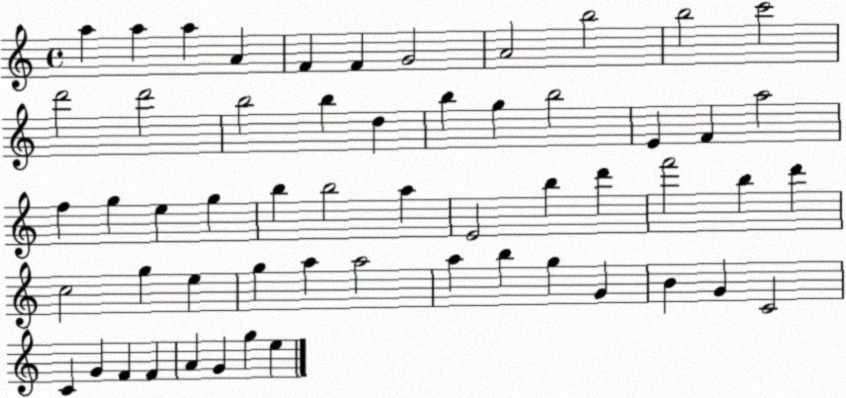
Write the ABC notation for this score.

X:1
T:
M:C
L:1/8
K:C
a2 a2 a2 A2 | F2 F2 G4 | A4 b4 | b4 c'4 |
d'4 d'4 | b4 b2 d2 | b2 g2 b4 | E2 F2 a4 |
f2 g2 e2 g2 | b2 b4 a2 | E4 b2 d'2 | f'4 b2 d'2 |
c4 g2 e2 | g2 a2 a4 | a2 b2 g2 G2 | B2 G2 C4 |
C2 G2 F2 F2 | A2 G2 g2 e2 |]